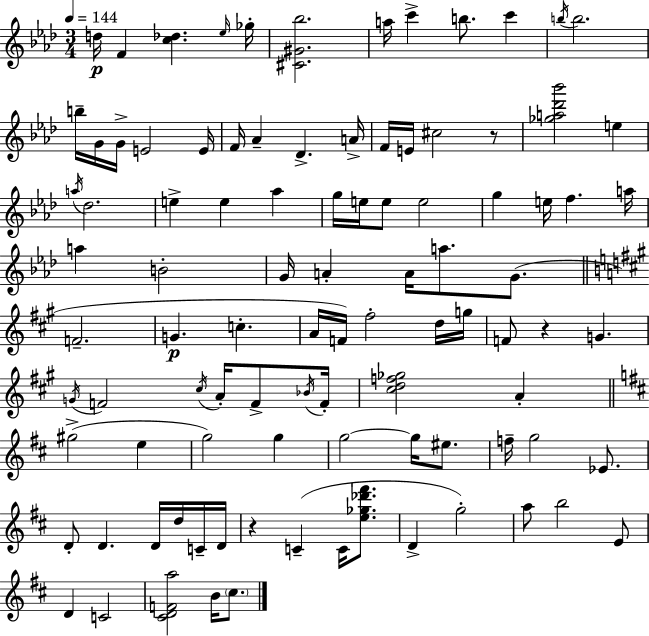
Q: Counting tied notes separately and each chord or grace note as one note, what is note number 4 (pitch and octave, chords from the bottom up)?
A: Eb5